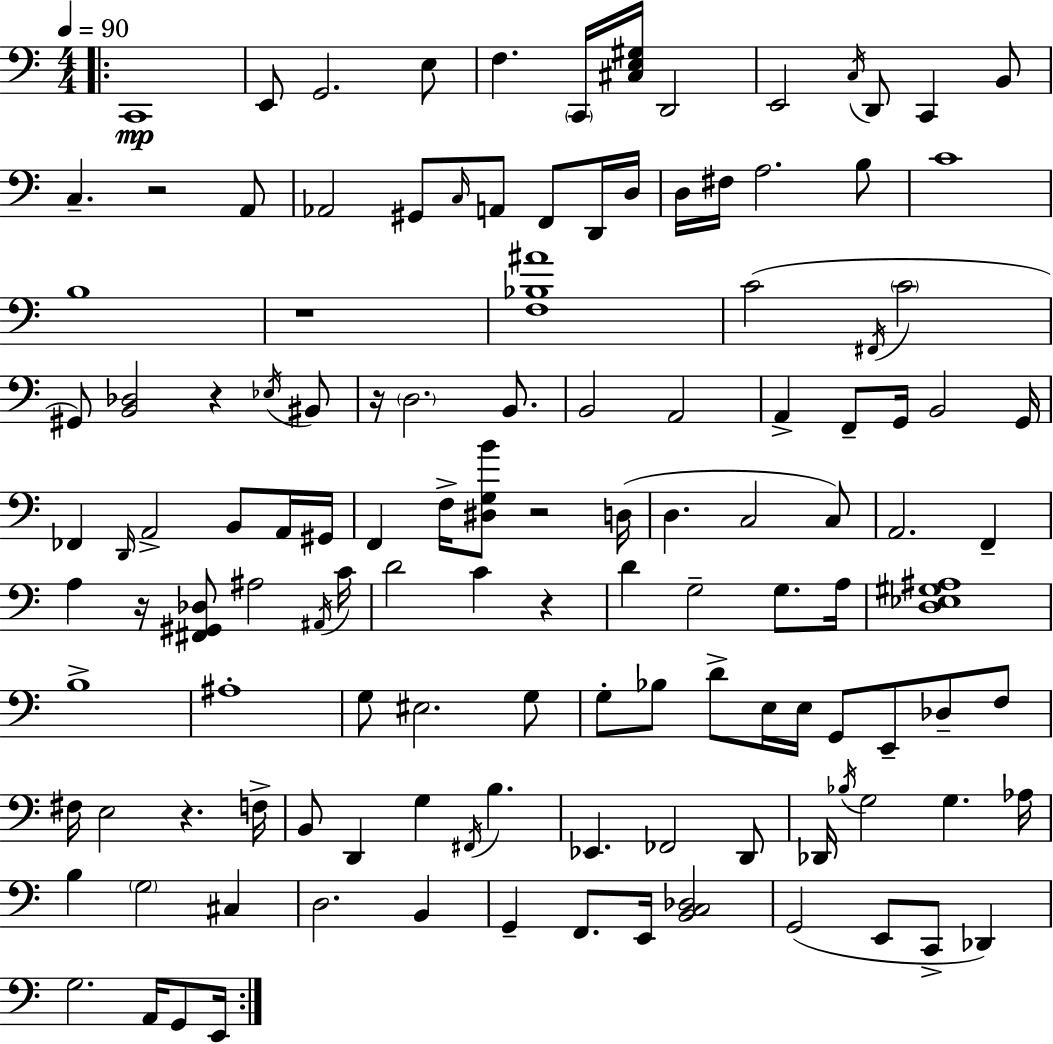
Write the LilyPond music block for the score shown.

{
  \clef bass
  \numericTimeSignature
  \time 4/4
  \key c \major
  \tempo 4 = 90
  \repeat volta 2 { \bar ".|:" c,1\mp | e,8 g,2. e8 | f4. \parenthesize c,16 <cis e gis>16 d,2 | e,2 \acciaccatura { c16 } d,8 c,4 b,8 | \break c4.-- r2 a,8 | aes,2 gis,8 \grace { c16 } a,8 f,8 d,16 d16 | d16 fis16 a2. b8 | c'1 | \break b1 | r1 | <f bes ais'>1 | c'2( \acciaccatura { fis,16 } \parenthesize c'2 | \break gis,8) <b, des>2 r4 \acciaccatura { ees16 } bis,8 | r16 \parenthesize d2. b,8. | b,2 a,2 | a,4-> f,8-- g,16 b,2 g,16 | \break fes,4 \grace { d,16 } a,2-> b,8 a,16 gis,16 | f,4 f16-> <dis g b'>8 r2 d16( | d4. c2 c8) | a,2. f,4-- | \break a4 r16 <fis, gis, des>8 ais2 \acciaccatura { ais,16 } c'16 | d'2 c'4 r4 | d'4 g2-- g8. a16 | <d ees gis ais>1 | \break b1-> | ais1-. | g8 eis2. g8 | g8-. bes8 d'8-> e16 e16 g,8 e,8-- des8-- f8 | \break fis16 e2 r4. f16-> | b,8 d,4 g4 \acciaccatura { fis,16 } b4. | ees,4. fes,2 d,8 | des,16 \acciaccatura { bes16 } g2 g4. aes16 | \break b4 \parenthesize g2 cis4 | d2. b,4 | g,4-- f,8. e,16 <b, c des>2 | g,2( e,8 c,8-> des,4) | \break g2. a,16 g,8 e,16 | }
}